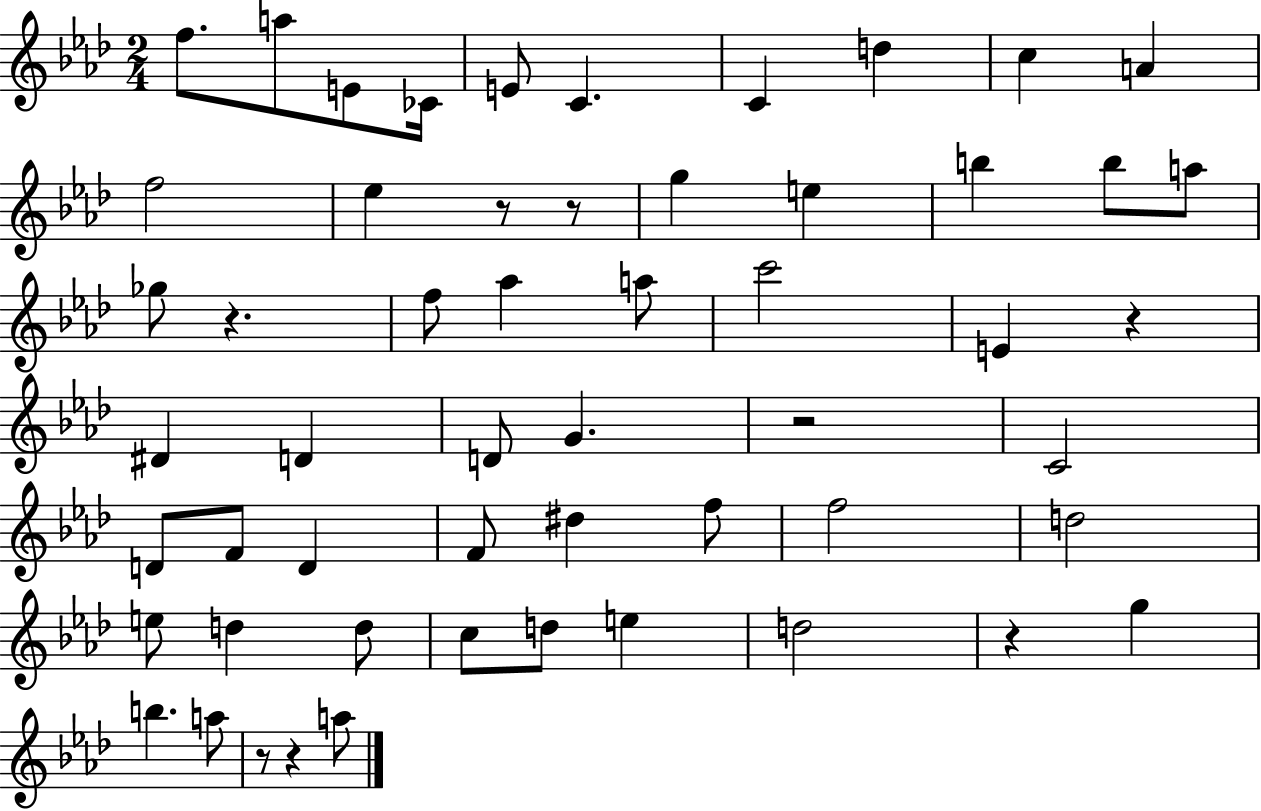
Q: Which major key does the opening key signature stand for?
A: Ab major